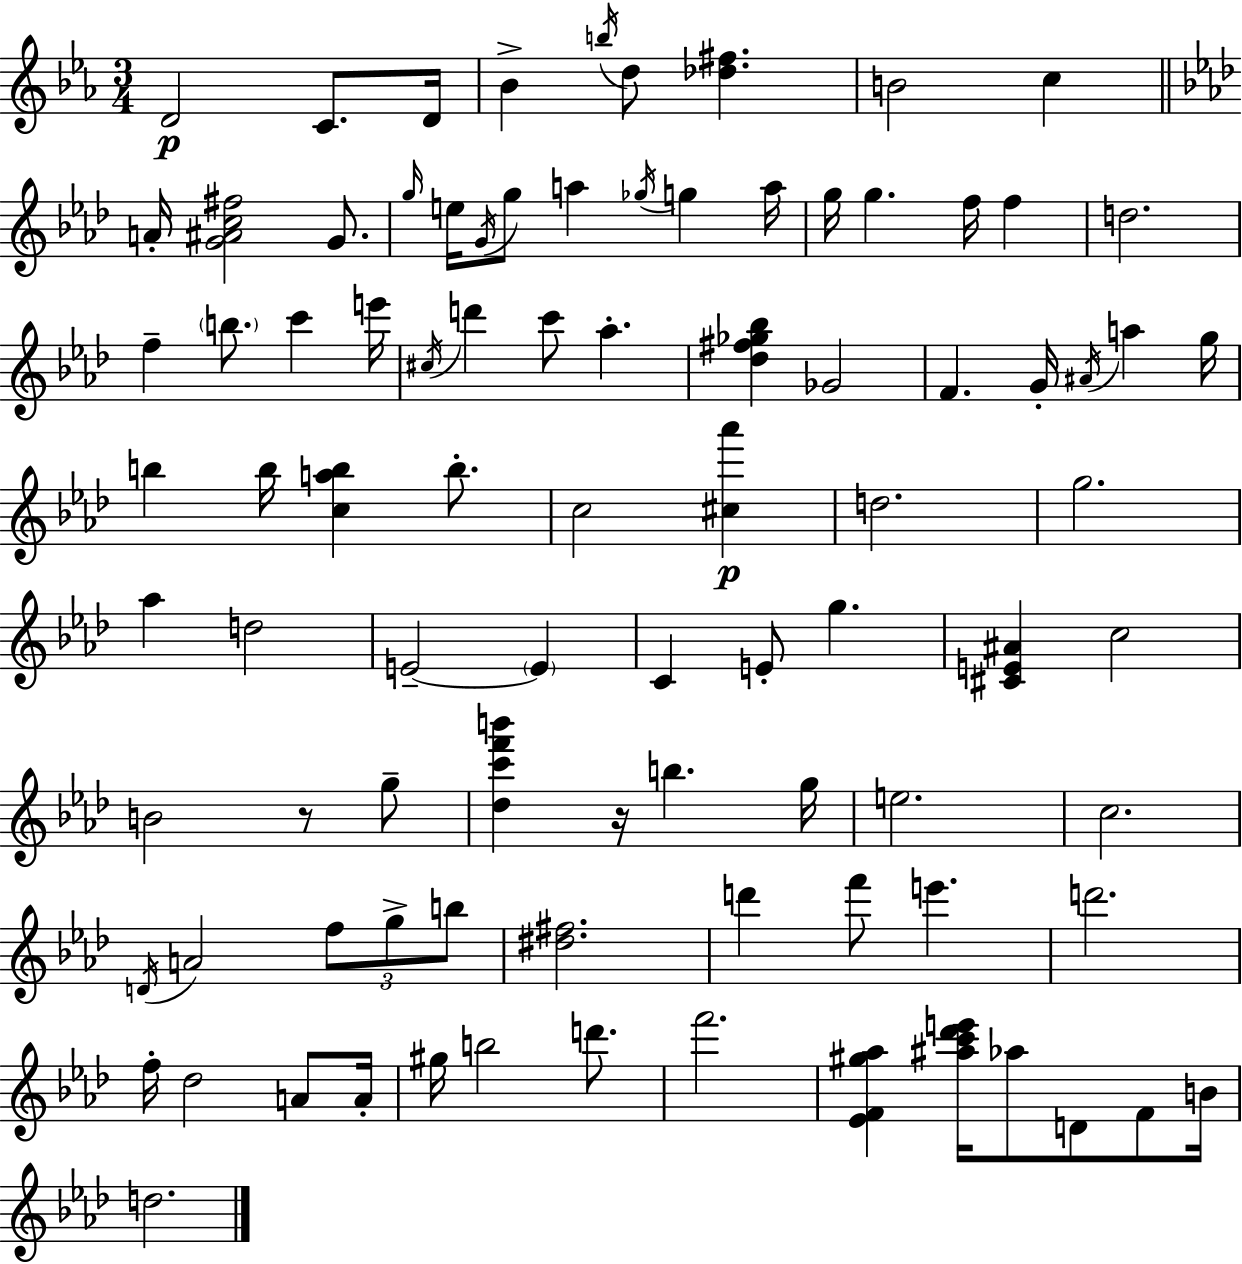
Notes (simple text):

D4/h C4/e. D4/s Bb4/q {B5/s} D5/e [Db5,F#5]/q. B4/h C5/q A4/s [G4,A#4,C5,F#5]/h G4/e. {G5/s} E5/s {G4/s} G5/e A5/q {Gb5/s} G5/q A5/s G5/s G5/q. F5/s F5/q D5/h. F5/q B5/e. C6/q E6/s {C#5/s} D6/q C6/e Ab5/q. [Db5,F#5,Gb5,Bb5]/q Gb4/h F4/q. G4/s {A#4/s} A5/q G5/s B5/q B5/s [C5,A5,B5]/q B5/e. C5/h [C#5,Ab6]/q D5/h. G5/h. Ab5/q D5/h E4/h E4/q C4/q E4/e G5/q. [C#4,E4,A#4]/q C5/h B4/h R/e G5/e [Db5,C6,F6,B6]/q R/s B5/q. G5/s E5/h. C5/h. {D4/s} A4/h 3(F5/e G5/e B5/e) [D#5,F#5]/h. D6/q F6/e E6/q. D6/h. F5/s Db5/h A4/e A4/s G#5/s B5/h D6/e. F6/h. [Eb4,F4,G#5,Ab5]/q [A#5,C6,Db6,E6]/s Ab5/e D4/e F4/e B4/s D5/h.